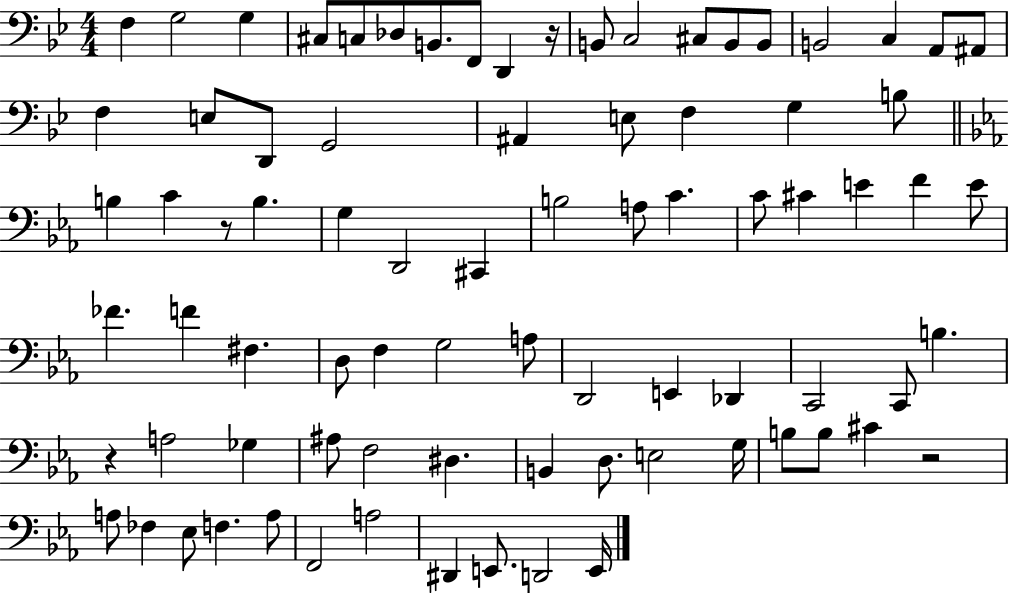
F3/q G3/h G3/q C#3/e C3/e Db3/e B2/e. F2/e D2/q R/s B2/e C3/h C#3/e B2/e B2/e B2/h C3/q A2/e A#2/e F3/q E3/e D2/e G2/h A#2/q E3/e F3/q G3/q B3/e B3/q C4/q R/e B3/q. G3/q D2/h C#2/q B3/h A3/e C4/q. C4/e C#4/q E4/q F4/q E4/e Fb4/q. F4/q F#3/q. D3/e F3/q G3/h A3/e D2/h E2/q Db2/q C2/h C2/e B3/q. R/q A3/h Gb3/q A#3/e F3/h D#3/q. B2/q D3/e. E3/h G3/s B3/e B3/e C#4/q R/h A3/e Fb3/q Eb3/e F3/q. A3/e F2/h A3/h D#2/q E2/e. D2/h E2/s